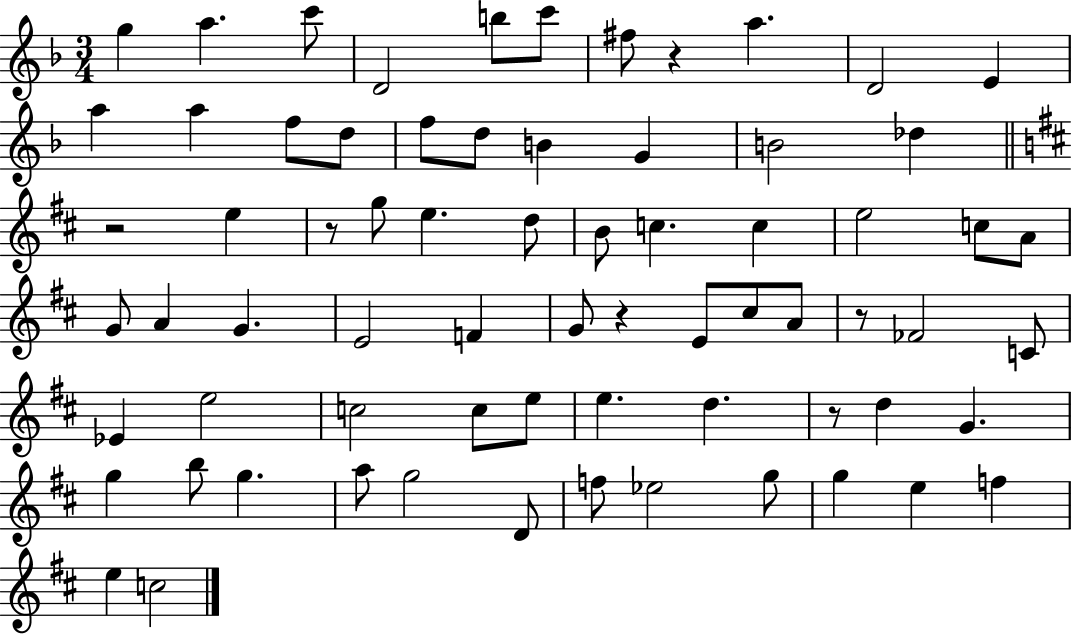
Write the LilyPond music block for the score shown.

{
  \clef treble
  \numericTimeSignature
  \time 3/4
  \key f \major
  g''4 a''4. c'''8 | d'2 b''8 c'''8 | fis''8 r4 a''4. | d'2 e'4 | \break a''4 a''4 f''8 d''8 | f''8 d''8 b'4 g'4 | b'2 des''4 | \bar "||" \break \key d \major r2 e''4 | r8 g''8 e''4. d''8 | b'8 c''4. c''4 | e''2 c''8 a'8 | \break g'8 a'4 g'4. | e'2 f'4 | g'8 r4 e'8 cis''8 a'8 | r8 fes'2 c'8 | \break ees'4 e''2 | c''2 c''8 e''8 | e''4. d''4. | r8 d''4 g'4. | \break g''4 b''8 g''4. | a''8 g''2 d'8 | f''8 ees''2 g''8 | g''4 e''4 f''4 | \break e''4 c''2 | \bar "|."
}